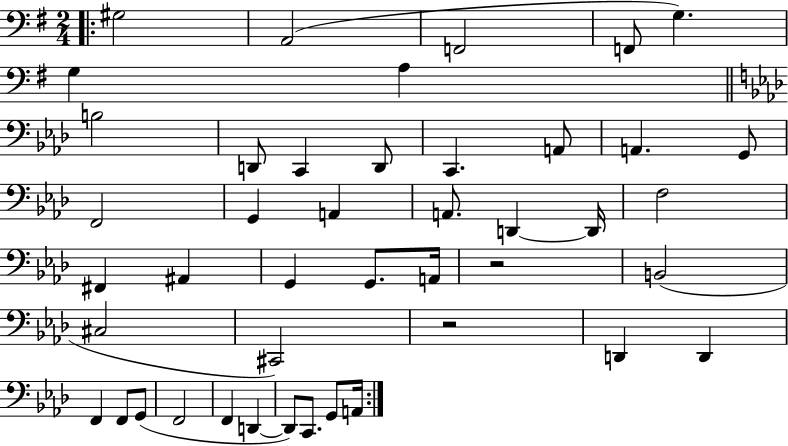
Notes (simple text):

G#3/h A2/h F2/h F2/e G3/q. G3/q A3/q B3/h D2/e C2/q D2/e C2/q. A2/e A2/q. G2/e F2/h G2/q A2/q A2/e. D2/q D2/s F3/h F#2/q A#2/q G2/q G2/e. A2/s R/h B2/h C#3/h C#2/h R/h D2/q D2/q F2/q F2/e G2/e F2/h F2/q D2/q D2/e C2/e. G2/e A2/s